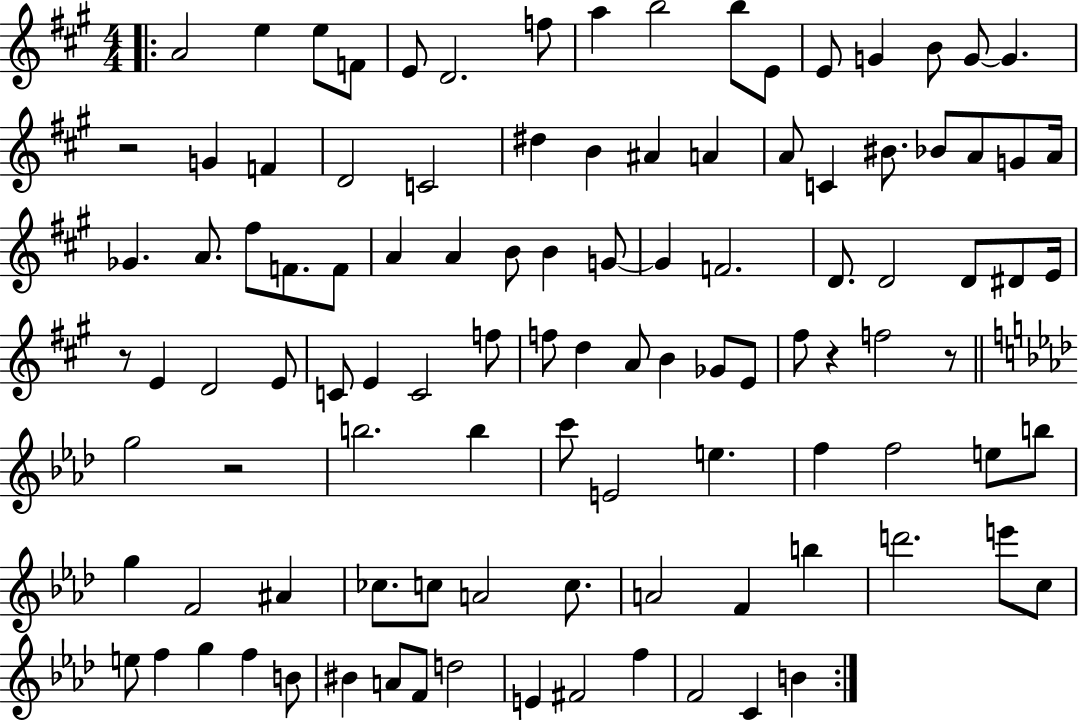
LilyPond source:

{
  \clef treble
  \numericTimeSignature
  \time 4/4
  \key a \major
  \repeat volta 2 { \bar ".|:" a'2 e''4 e''8 f'8 | e'8 d'2. f''8 | a''4 b''2 b''8 e'8 | e'8 g'4 b'8 g'8~ g'4. | \break r2 g'4 f'4 | d'2 c'2 | dis''4 b'4 ais'4 a'4 | a'8 c'4 bis'8. bes'8 a'8 g'8 a'16 | \break ges'4. a'8. fis''8 f'8. f'8 | a'4 a'4 b'8 b'4 g'8~ | g'4 f'2. | d'8. d'2 d'8 dis'8 e'16 | \break r8 e'4 d'2 e'8 | c'8 e'4 c'2 f''8 | f''8 d''4 a'8 b'4 ges'8 e'8 | fis''8 r4 f''2 r8 | \break \bar "||" \break \key f \minor g''2 r2 | b''2. b''4 | c'''8 e'2 e''4. | f''4 f''2 e''8 b''8 | \break g''4 f'2 ais'4 | ces''8. c''8 a'2 c''8. | a'2 f'4 b''4 | d'''2. e'''8 c''8 | \break e''8 f''4 g''4 f''4 b'8 | bis'4 a'8 f'8 d''2 | e'4 fis'2 f''4 | f'2 c'4 b'4 | \break }
}